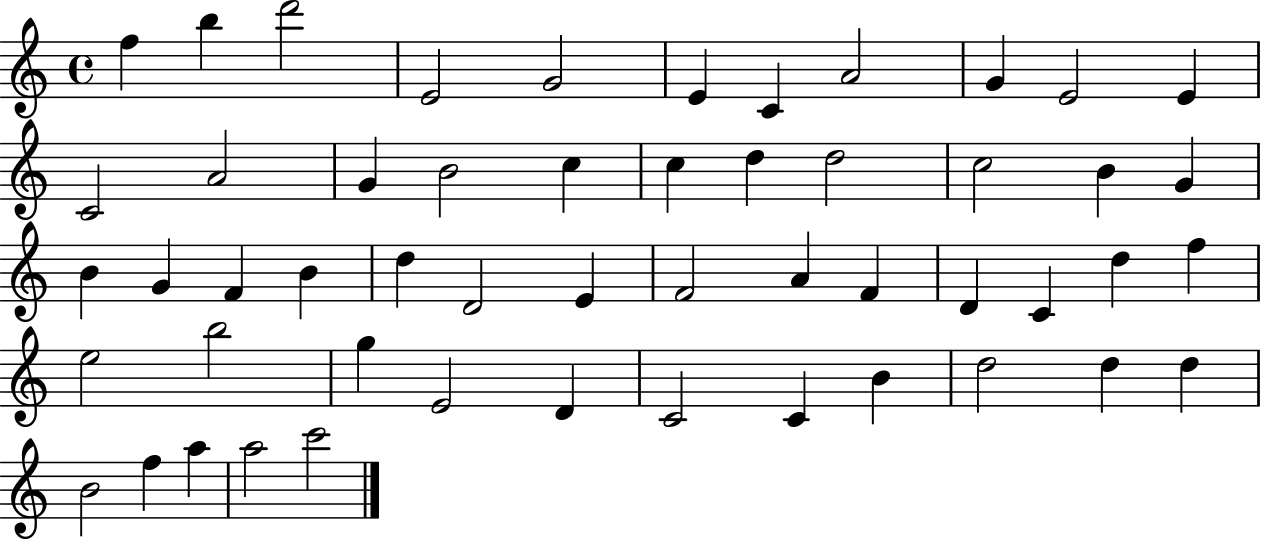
{
  \clef treble
  \time 4/4
  \defaultTimeSignature
  \key c \major
  f''4 b''4 d'''2 | e'2 g'2 | e'4 c'4 a'2 | g'4 e'2 e'4 | \break c'2 a'2 | g'4 b'2 c''4 | c''4 d''4 d''2 | c''2 b'4 g'4 | \break b'4 g'4 f'4 b'4 | d''4 d'2 e'4 | f'2 a'4 f'4 | d'4 c'4 d''4 f''4 | \break e''2 b''2 | g''4 e'2 d'4 | c'2 c'4 b'4 | d''2 d''4 d''4 | \break b'2 f''4 a''4 | a''2 c'''2 | \bar "|."
}